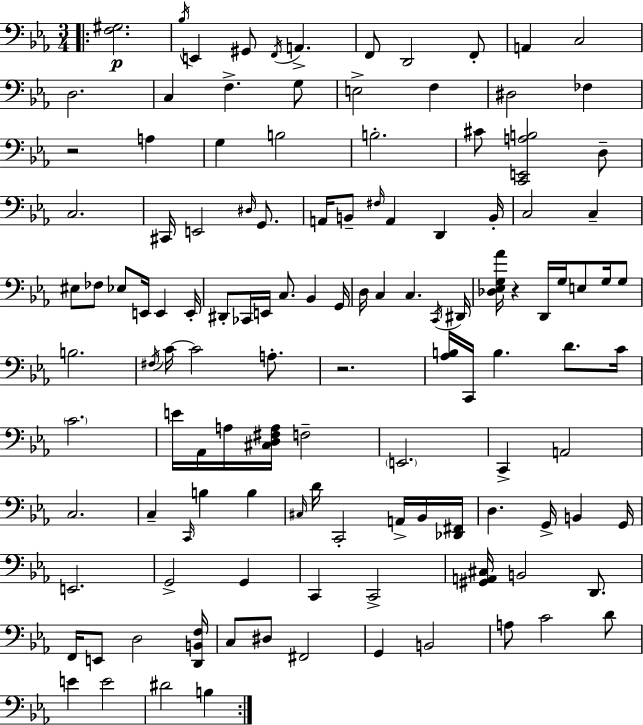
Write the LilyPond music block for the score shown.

{
  \clef bass
  \numericTimeSignature
  \time 3/4
  \key ees \major
  \repeat volta 2 { \bar ".|:" <f gis>2.\p | \acciaccatura { bes16 } e,4 gis,8 \acciaccatura { f,16 } a,4.-> | f,8 d,2 f,8-. | a,4 c2 | \break d2. | c4 f4.-> g8 | e2-> f4 | dis2 fes4 | \break r2 a4 | g4 b2 | b2.-. | cis'8 <c, e, a b>2 d8-- | \break c2. | cis,16 e,2 \grace { dis16 } g,8. | a,16 b,8-- \grace { fis16 } a,4 d,4 b,16-. | c2 c4-- | \break eis8 fes8 ees8 e,16 e,4 e,16-. | dis,8-. ces,16 e,16 c8. bes,4 g,16 | d16 c4 c4. \acciaccatura { c,16 } dis,16 | <des ees g aes'>16 r4 d,16 g16 e8 g16 g8 | \break b2. | \acciaccatura { fis16 } c'16~ c'2 a8.-. | r2. | <aes b>16 c,16 b4. d'8. c'16 | \break \parenthesize c'2. | e'16 aes,16 a16 <cis d fis a>16 f2-- | \parenthesize e,2. | c,4-> a,2 | \break c2. | c4-- \grace { c,16 } b4 b4 | \grace { cis16 } d'16 c,2-. a,16-> bes,16 <des, fis,>16 | d4. g,16-> b,4 g,16 | \break e,2. | g,2-> g,4 | c,4 c,2-> | <gis, a, cis>16 b,2 d,8. | \break f,16 e,8 d2 <d, b, f>16 | c8 dis8 fis,2 | g,4 b,2 | a8 c'2 d'8 | \break e'4 e'2 | dis'2 b4 | }
}